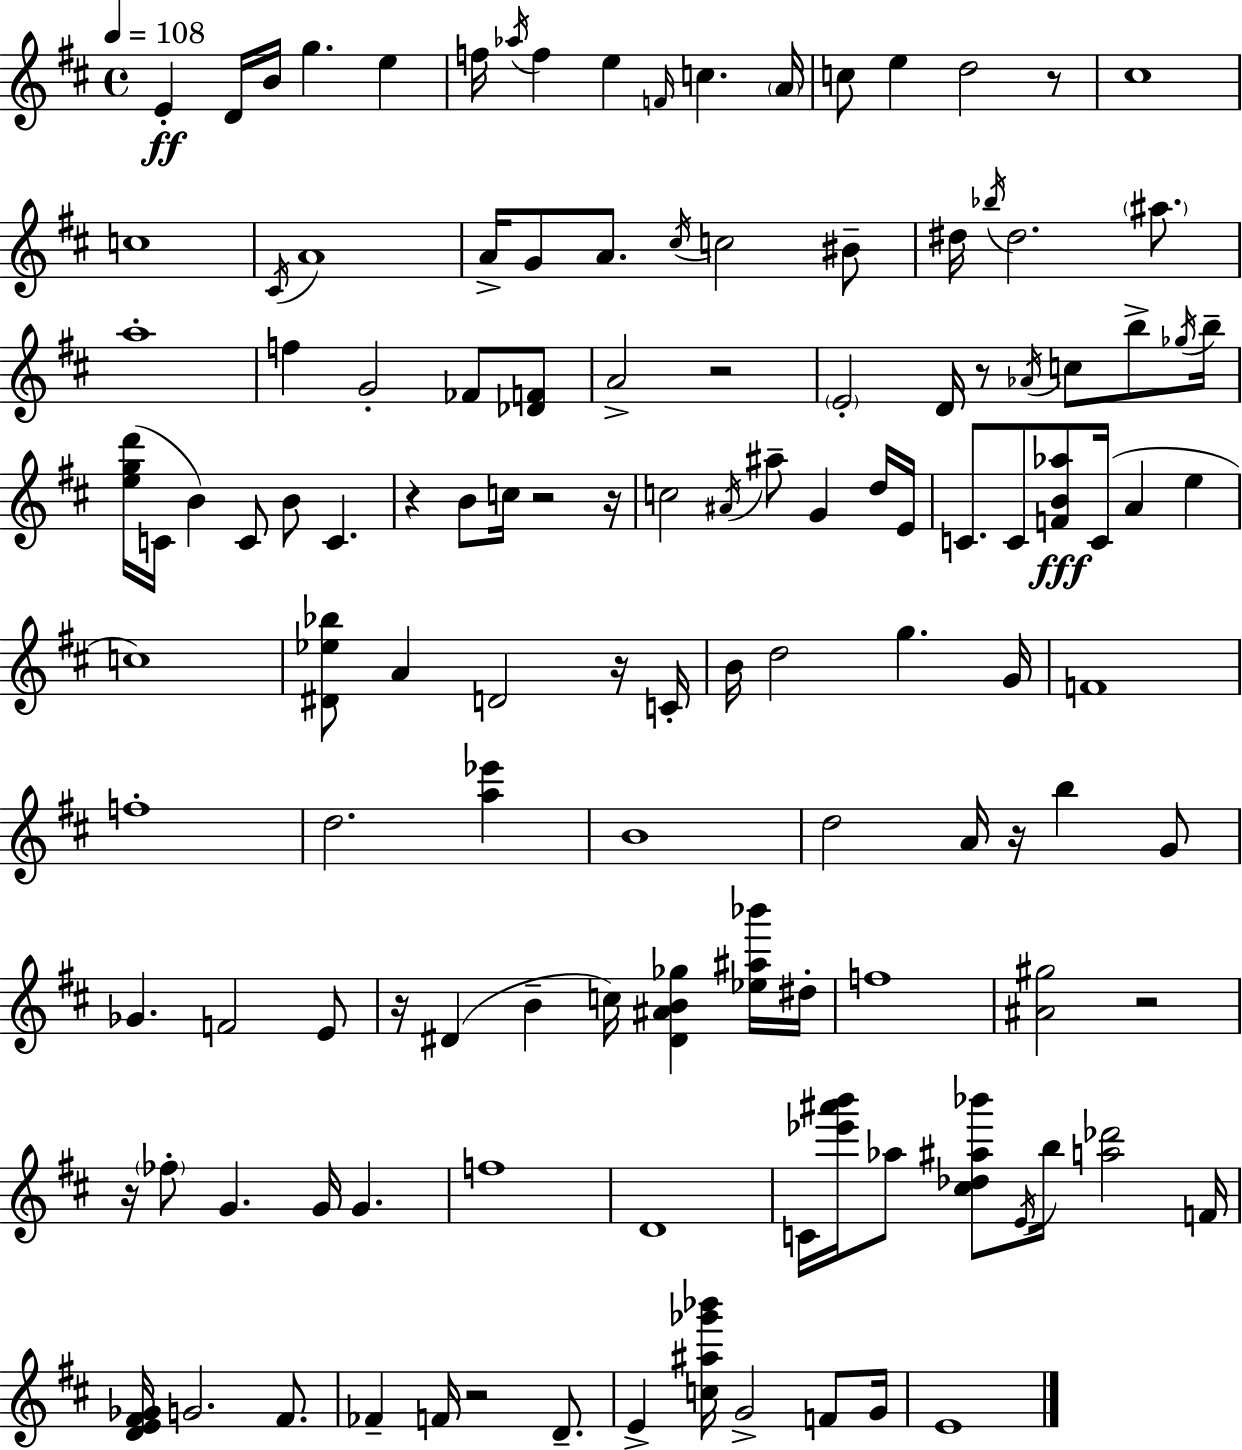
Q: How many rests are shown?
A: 12